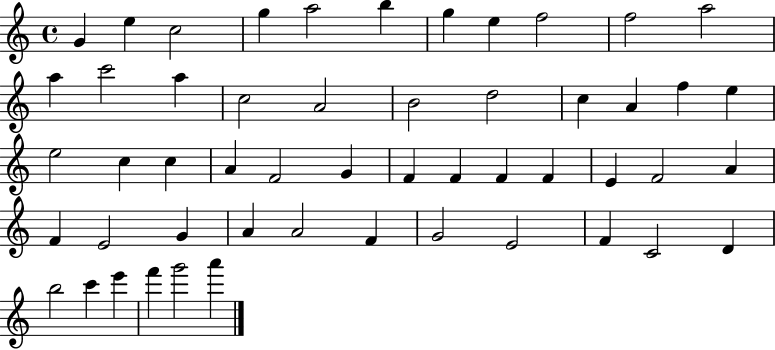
{
  \clef treble
  \time 4/4
  \defaultTimeSignature
  \key c \major
  g'4 e''4 c''2 | g''4 a''2 b''4 | g''4 e''4 f''2 | f''2 a''2 | \break a''4 c'''2 a''4 | c''2 a'2 | b'2 d''2 | c''4 a'4 f''4 e''4 | \break e''2 c''4 c''4 | a'4 f'2 g'4 | f'4 f'4 f'4 f'4 | e'4 f'2 a'4 | \break f'4 e'2 g'4 | a'4 a'2 f'4 | g'2 e'2 | f'4 c'2 d'4 | \break b''2 c'''4 e'''4 | f'''4 g'''2 a'''4 | \bar "|."
}